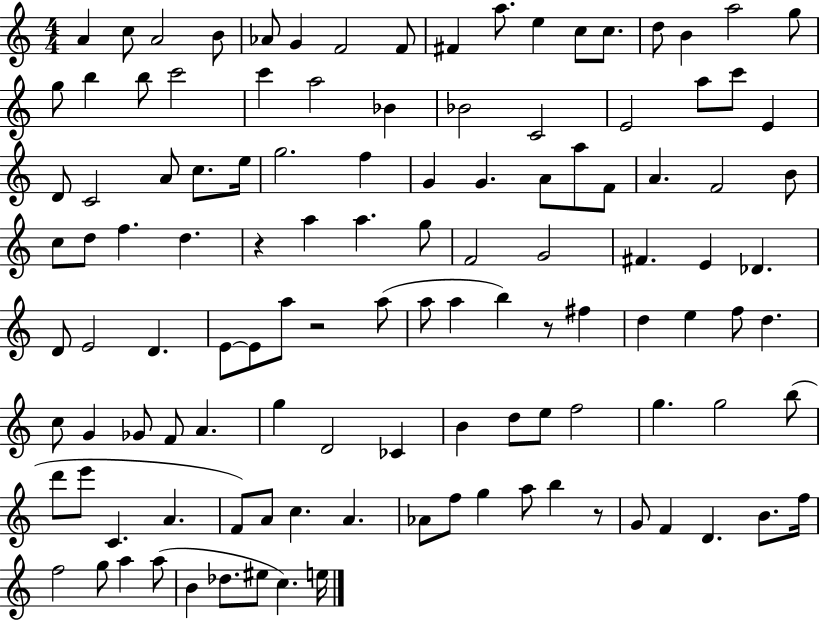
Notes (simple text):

A4/q C5/e A4/h B4/e Ab4/e G4/q F4/h F4/e F#4/q A5/e. E5/q C5/e C5/e. D5/e B4/q A5/h G5/e G5/e B5/q B5/e C6/h C6/q A5/h Bb4/q Bb4/h C4/h E4/h A5/e C6/e E4/q D4/e C4/h A4/e C5/e. E5/s G5/h. F5/q G4/q G4/q. A4/e A5/e F4/e A4/q. F4/h B4/e C5/e D5/e F5/q. D5/q. R/q A5/q A5/q. G5/e F4/h G4/h F#4/q. E4/q Db4/q. D4/e E4/h D4/q. E4/e E4/e A5/e R/h A5/e A5/e A5/q B5/q R/e F#5/q D5/q E5/q F5/e D5/q. C5/e G4/q Gb4/e F4/e A4/q. G5/q D4/h Cb4/q B4/q D5/e E5/e F5/h G5/q. G5/h B5/e D6/e E6/e C4/q. A4/q. F4/e A4/e C5/q. A4/q. Ab4/e F5/e G5/q A5/e B5/q R/e G4/e F4/q D4/q. B4/e. F5/s F5/h G5/e A5/q A5/e B4/q Db5/e. E#5/e C5/q. E5/s